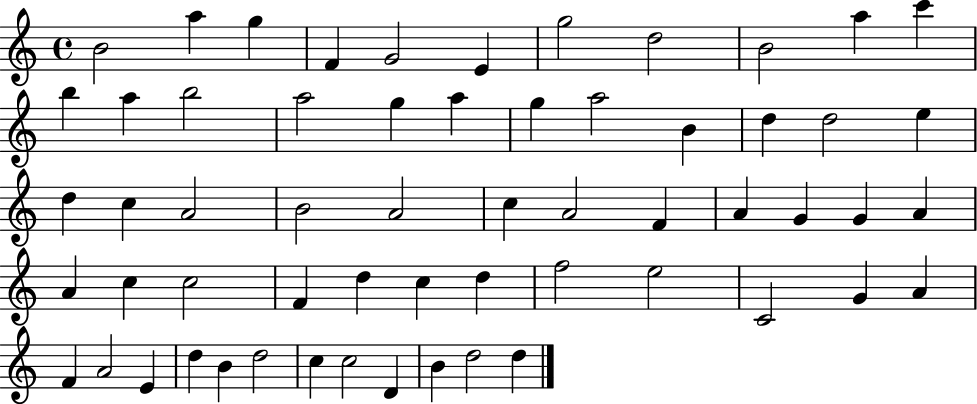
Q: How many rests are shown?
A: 0